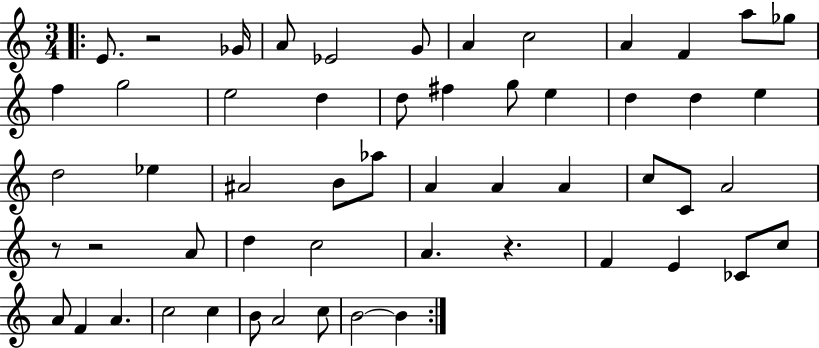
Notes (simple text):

E4/e. R/h Gb4/s A4/e Eb4/h G4/e A4/q C5/h A4/q F4/q A5/e Gb5/e F5/q G5/h E5/h D5/q D5/e F#5/q G5/e E5/q D5/q D5/q E5/q D5/h Eb5/q A#4/h B4/e Ab5/e A4/q A4/q A4/q C5/e C4/e A4/h R/e R/h A4/e D5/q C5/h A4/q. R/q. F4/q E4/q Cb4/e C5/e A4/e F4/q A4/q. C5/h C5/q B4/e A4/h C5/e B4/h B4/q